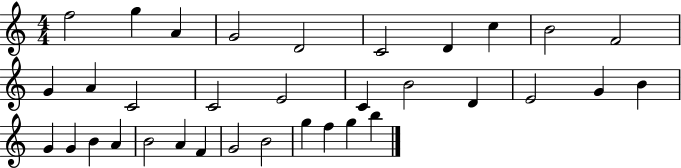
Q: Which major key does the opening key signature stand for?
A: C major